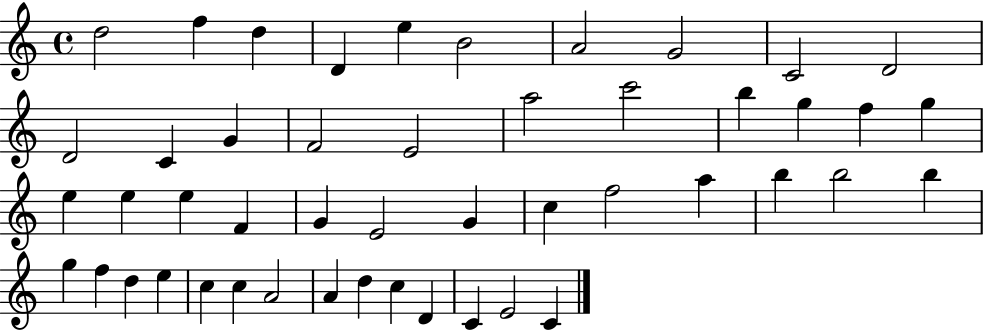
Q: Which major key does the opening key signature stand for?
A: C major